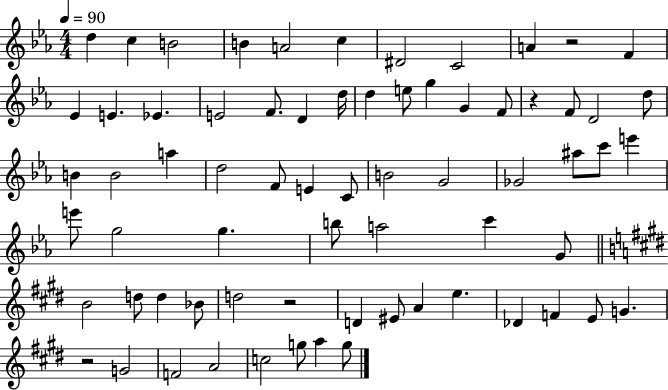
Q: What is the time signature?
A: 4/4